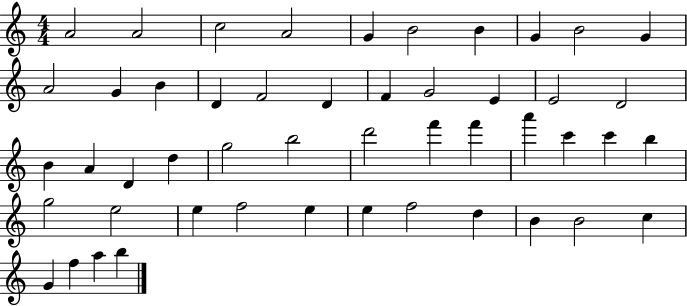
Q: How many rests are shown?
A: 0